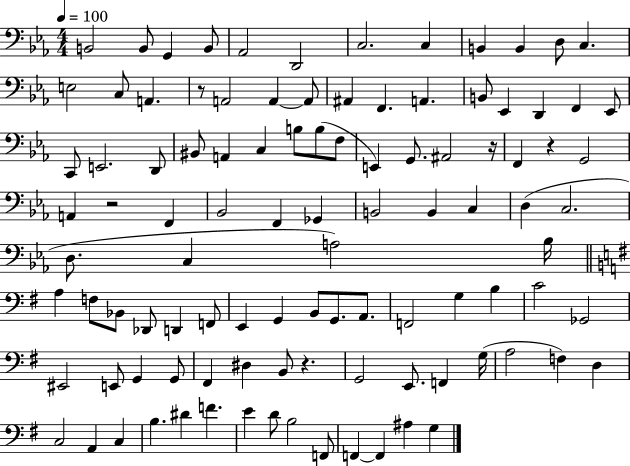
B2/h B2/e G2/q B2/e Ab2/h D2/h C3/h. C3/q B2/q B2/q D3/e C3/q. E3/h C3/e A2/q. R/e A2/h A2/q A2/e A#2/q F2/q. A2/q. B2/e Eb2/q D2/q F2/q Eb2/e C2/e E2/h. D2/e B#2/e A2/q C3/q B3/e B3/e F3/e E2/q G2/e. A#2/h R/s F2/q R/q G2/h A2/q R/h F2/q Bb2/h F2/q Gb2/q B2/h B2/q C3/q D3/q C3/h. D3/e. C3/q A3/h Bb3/s A3/q F3/e Bb2/e Db2/e D2/q F2/e E2/q G2/q B2/e G2/e. A2/e. F2/h G3/q B3/q C4/h Gb2/h E#2/h E2/e G2/q G2/e F#2/q D#3/q B2/e R/q. G2/h E2/e. F2/q G3/s A3/h F3/q D3/q C3/h A2/q C3/q B3/q. D#4/q F4/q. E4/q D4/e B3/h F2/e F2/q F2/q A#3/q G3/q